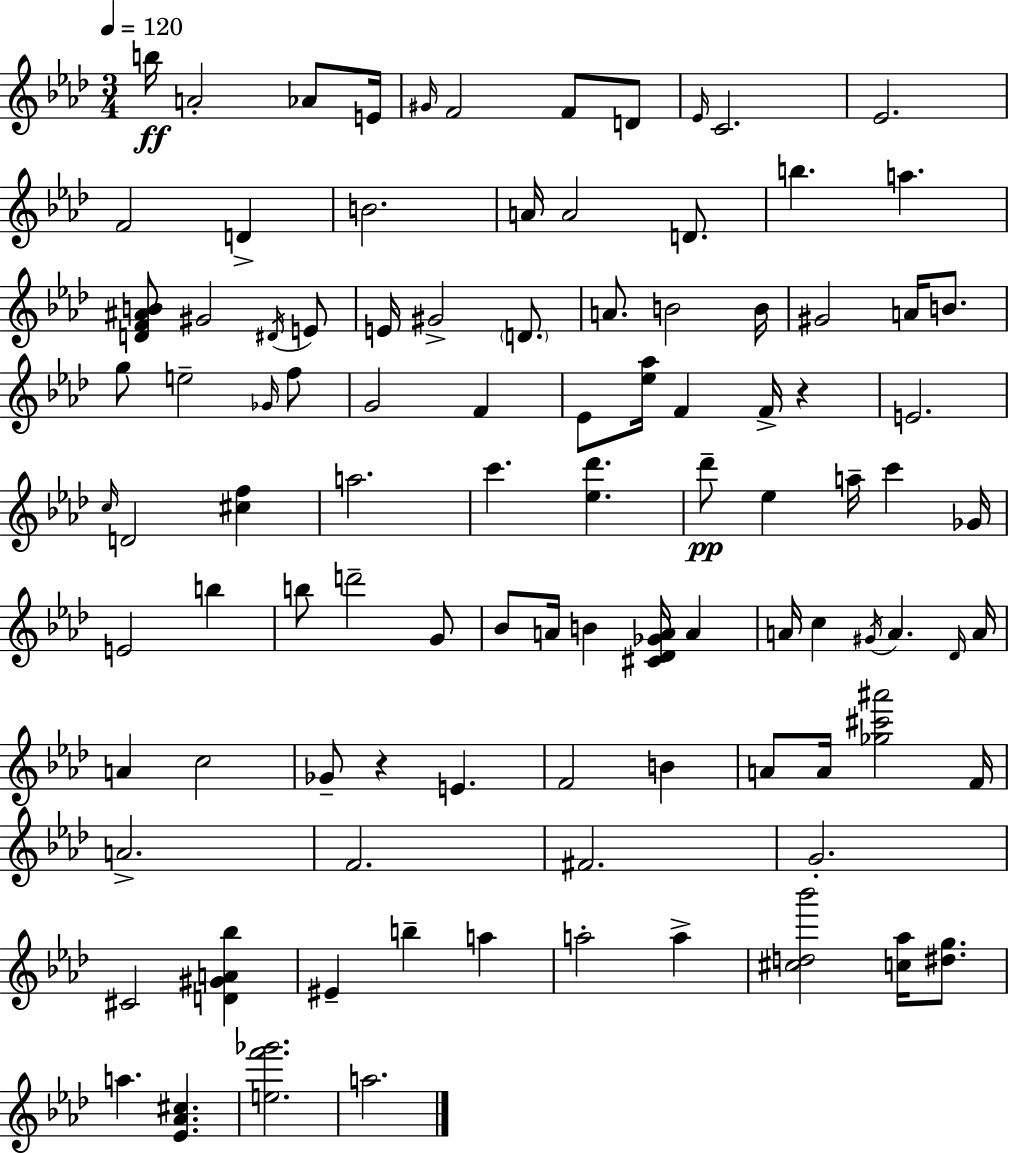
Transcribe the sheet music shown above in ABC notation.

X:1
T:
M:3/4
L:1/8
Q:1/4=120
K:Ab
!ff!=b/2 .=A4 _A =E/2 | {^G/2} F4 F =D | {E/2} C6 | E6 |
F4 !accent!=D2 | =B6 | =A/2 =A4 =D3/2 | =b3 =a3 |
[=DF^A=B] ^G4 {/^D/2} =E | =E/2 !accent!^G4 =D3/2 | =A3/2 =B4 =B/2 | ^G4 =A/2 =B3/2 |
g !tenuto!=e4 {_G/2} f | G4 F2 | E [ea]/2 F2 !accent!F/2 z2 | =E6 |
{c/2} =D4 [^cf]2 | =a6 | c'3 [ed']3 | !pp!!tenuto!d' e2 !tenuto!=a/2 c'2 _G/2 |
=E4 =b2 | =b !tenuto!=d'4 G | B =A/2 =B2 [^CD_G=A]/2 =A2 | =A/2 c2 {/^G/2} =A3 {D/2} =A/2 |
=A2 c4 | !tenuto!_G z2 =E3 | F4 =B2 | =A =A/2 [_g^c'^a']4 F/2 |
!accent!=A6 | F6 | ^F6 | .G6 |
^C4 [=D^G=Ab]2 | !tenuto!^E2 !tenuto!=b2 =a2 | .=a4 !accent!=a2 | [^c=db']4 [=ca]/2 [^dg]3/2 |
=a3 [E_A^c]3 | [=ef'_g']6 | =a6 |]